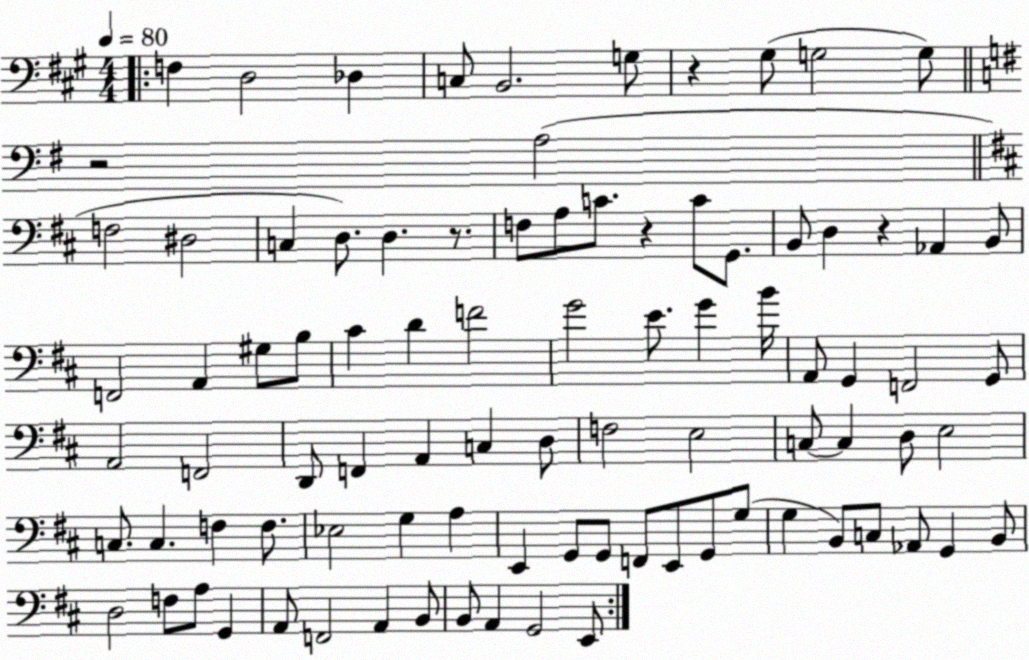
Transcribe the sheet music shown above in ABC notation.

X:1
T:
M:4/4
L:1/8
Q:1/4=80
K:A clef=bass
|: =F,2 D,4 _D,2 | =C, B,,6 =G, | z2 (G, =G,4 =G,) ||
K:G clef=bass
z4 (A,4 ||
K:D clef=bass
=F,4 ^D,4 | =C,2 D,3/2) D,3 z3/2 | =F, A, =C3/2 z2 =C G,,3/2 | B,, D,2 z2 _A,,2 B,, |
=F,,4 A,,2 ^G, B, | C2 D2 =F4 | G4 E3/2 G2 B/2 | A,, G,,2 =F,,4 G,, |
A,,4 =F,,4 | D,, =F,,2 A,,2 =C,2 D, | =F,4 E,4 | =C,- =C,2 D, E,4 |
=C,3/2 =C,3 =F,2 =F,3/2 | _E,4 G,2 A,2 | E,,2 G,, G,, =F,, E,, G,, (G, | G,2 B,,) =C, _A,, G,,2 B,, |
D,4 =F, A, G,,2 | A,, =F,,4 A,,2 B,, | B,, A,,2 G,,4 E,, :|